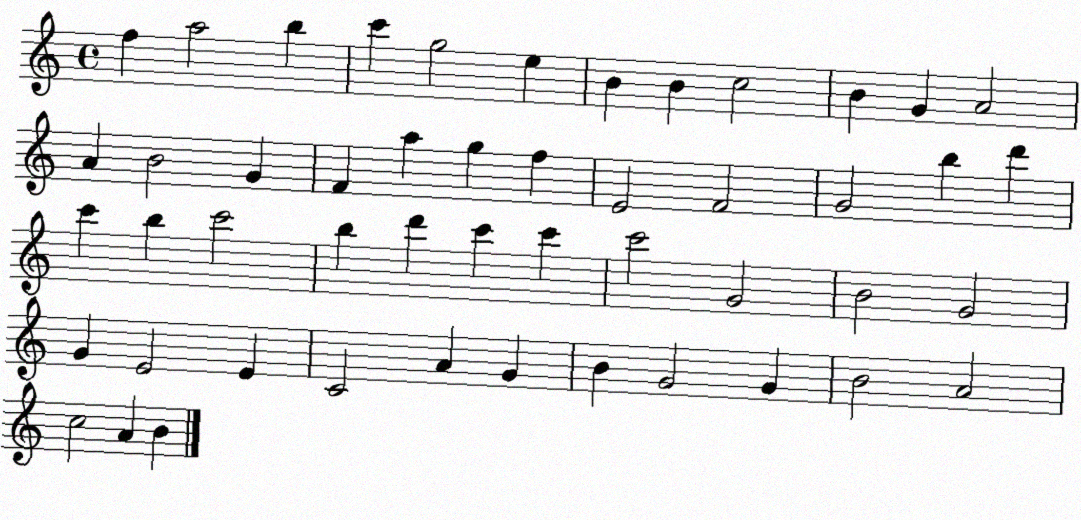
X:1
T:
M:C
L:1/8
K:C
f2 a4 b2 | c'2 g4 e2 | B2 B2 c4 | B2 G2 A4 |
A2 B4 G2 | F2 a2 g2 f2 | E4 F4 | G4 b2 d'2 |
c'2 b2 c'4 | b2 d'2 c'2 c'2 | c'4 G4 | B4 G4 |
G2 E4 E2 | C4 A2 G2 | B2 G4 G2 | B4 A4 |
c4 A2 B2 |]